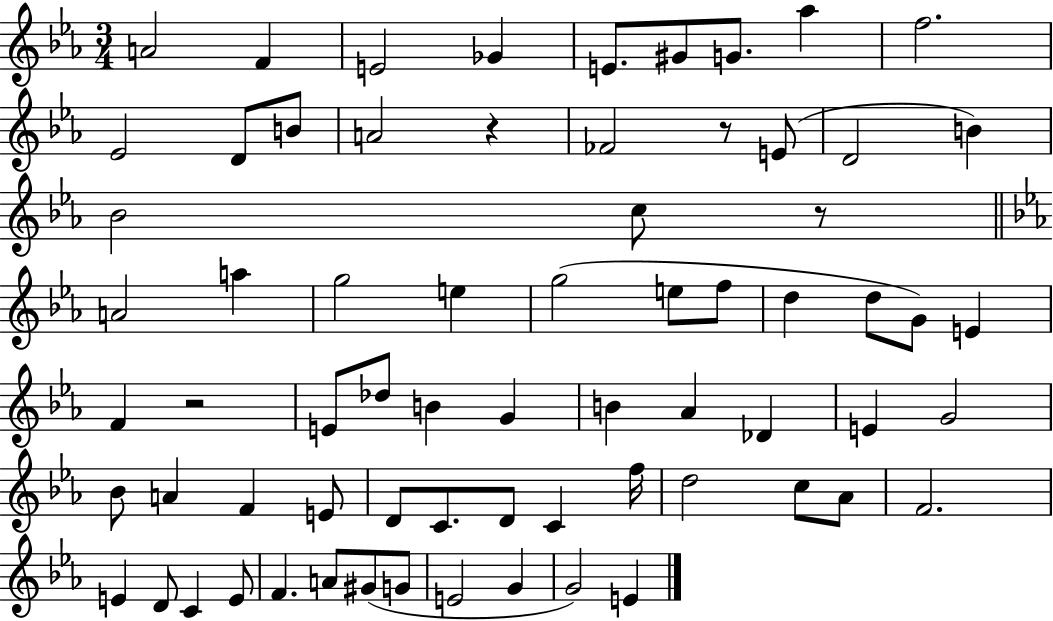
{
  \clef treble
  \numericTimeSignature
  \time 3/4
  \key ees \major
  a'2 f'4 | e'2 ges'4 | e'8. gis'8 g'8. aes''4 | f''2. | \break ees'2 d'8 b'8 | a'2 r4 | fes'2 r8 e'8( | d'2 b'4) | \break bes'2 c''8 r8 | \bar "||" \break \key ees \major a'2 a''4 | g''2 e''4 | g''2( e''8 f''8 | d''4 d''8 g'8) e'4 | \break f'4 r2 | e'8 des''8 b'4 g'4 | b'4 aes'4 des'4 | e'4 g'2 | \break bes'8 a'4 f'4 e'8 | d'8 c'8. d'8 c'4 f''16 | d''2 c''8 aes'8 | f'2. | \break e'4 d'8 c'4 e'8 | f'4. a'8 gis'8( g'8 | e'2 g'4 | g'2) e'4 | \break \bar "|."
}